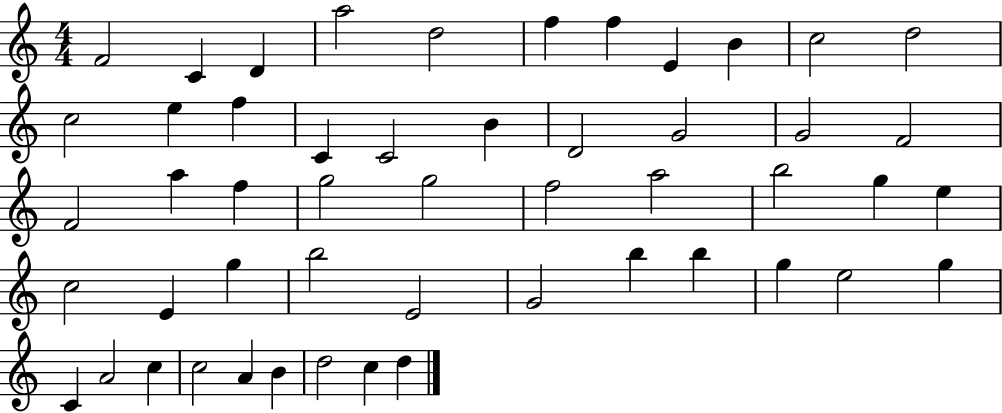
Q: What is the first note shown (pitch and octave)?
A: F4